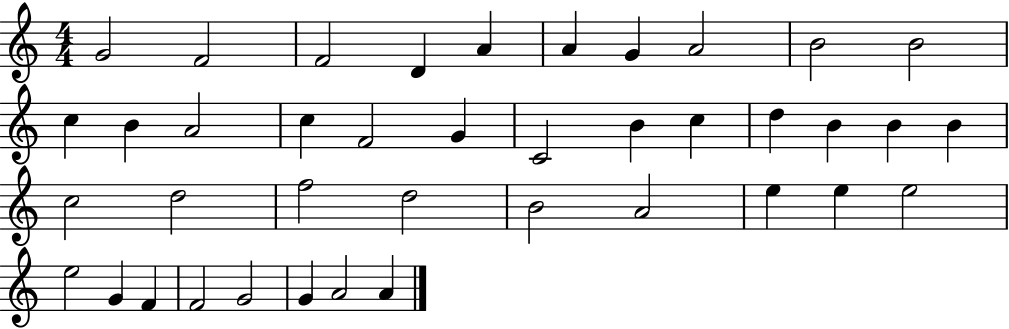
G4/h F4/h F4/h D4/q A4/q A4/q G4/q A4/h B4/h B4/h C5/q B4/q A4/h C5/q F4/h G4/q C4/h B4/q C5/q D5/q B4/q B4/q B4/q C5/h D5/h F5/h D5/h B4/h A4/h E5/q E5/q E5/h E5/h G4/q F4/q F4/h G4/h G4/q A4/h A4/q